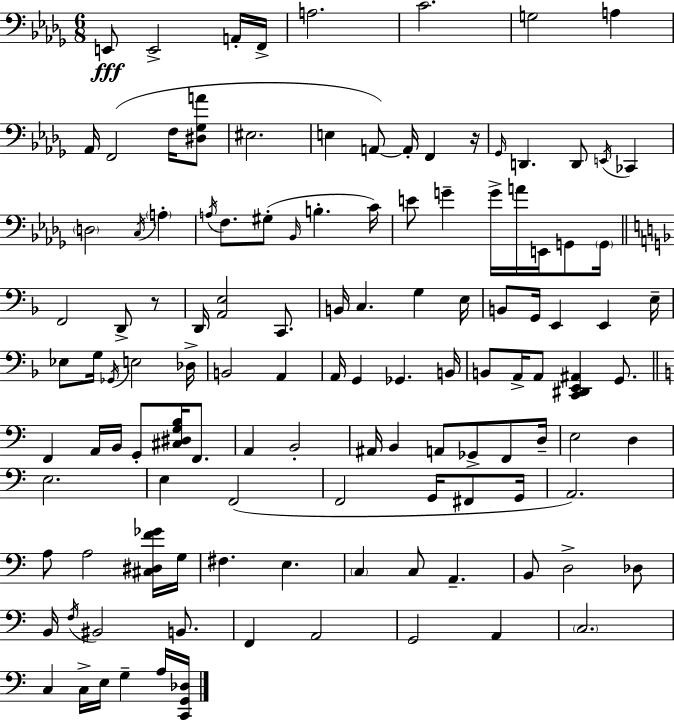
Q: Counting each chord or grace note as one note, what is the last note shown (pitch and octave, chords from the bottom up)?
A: [C2,G2,Db3]